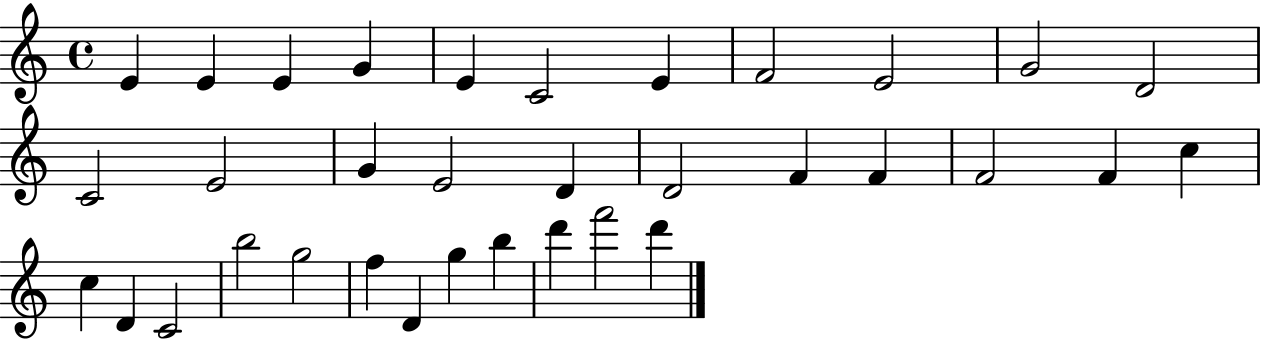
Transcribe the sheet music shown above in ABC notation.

X:1
T:
M:C
L:1/8
K:C
E2 E2 E2 G2 | E2 C4 E2 | F4 E4 | G4 D4 |
C4 E4 | G2 E4 D2 | D4 F2 F2 | F4 F2 c2 |
c2 D2 C4 | b4 g4 | f2 D2 g2 b2 | d'2 f'4 d'2 |]